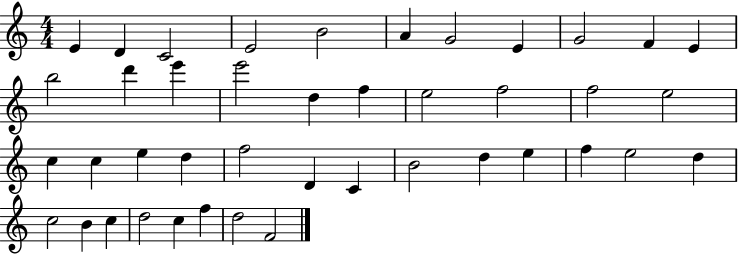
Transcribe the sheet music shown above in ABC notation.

X:1
T:
M:4/4
L:1/8
K:C
E2 D2 C4 | E4 B4 | A2 G4 E2 | G4 F2 E2 |
b4 d'2 e'2 | e'4 d2 f2 | e4 f4 | f4 e4 |
c2 c2 e2 d2 | f4 D2 C2 | B4 d2 e2 | f2 e4 d2 |
c4 B2 c2 | d4 c2 f2 | d4 F4 |]